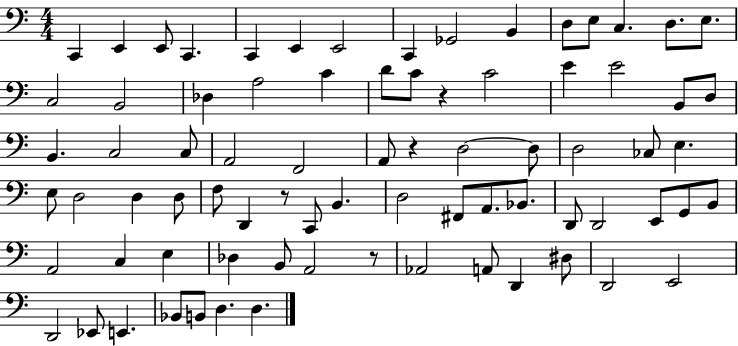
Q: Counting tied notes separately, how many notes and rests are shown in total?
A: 78